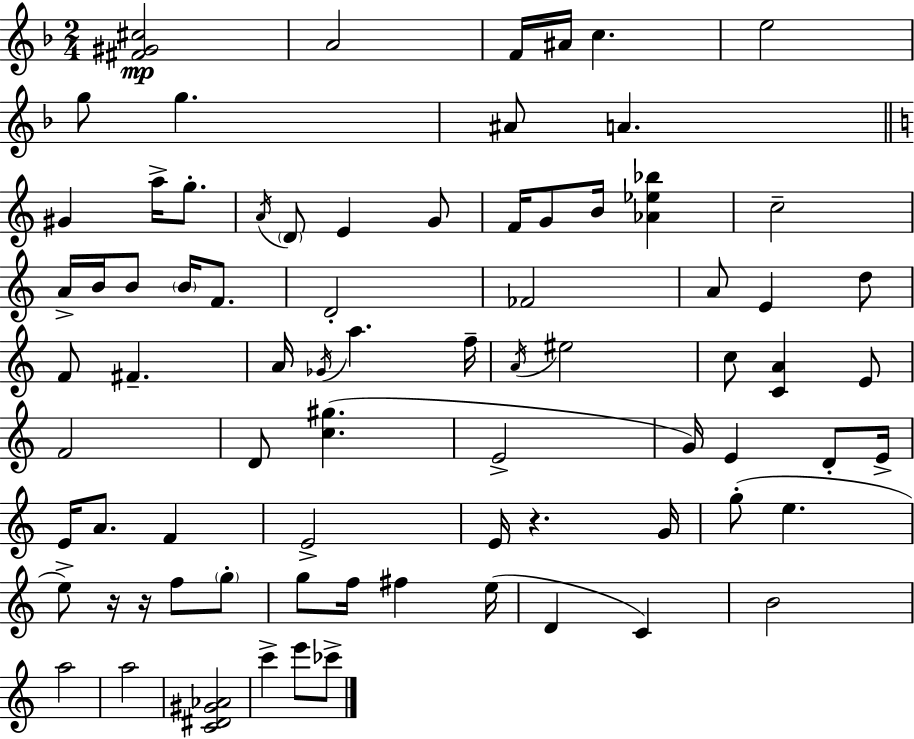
{
  \clef treble
  \numericTimeSignature
  \time 2/4
  \key f \major
  <fis' gis' cis''>2\mp | a'2 | f'16 ais'16 c''4. | e''2 | \break g''8 g''4. | ais'8 a'4. | \bar "||" \break \key a \minor gis'4 a''16-> g''8.-. | \acciaccatura { a'16 } \parenthesize d'8 e'4 g'8 | f'16 g'8 b'16 <aes' ees'' bes''>4 | c''2-- | \break a'16-> b'16 b'8 \parenthesize b'16 f'8. | d'2-. | fes'2 | a'8 e'4 d''8 | \break f'8 fis'4.-- | a'16 \acciaccatura { ges'16 } a''4. f''16-- | \acciaccatura { a'16 } eis''2 | c''8 <c' a'>4 e'8 | \break f'2 | d'8 <c'' gis''>4.( | e'2-> | g'16) e'4 d'8-. e'16-> | \break e'16 a'8. f'4 | e'2-> | e'16 r4. g'16 | g''8-.( e''4. | \break e''8->) r16 r16 f''8 \parenthesize g''8-. | g''8 f''16 fis''4 e''16( | d'4 c'4) | b'2 | \break a''2 | a''2 | <c' dis' gis' aes'>2 | c'''4-> e'''8 ces'''8-> | \break \bar "|."
}